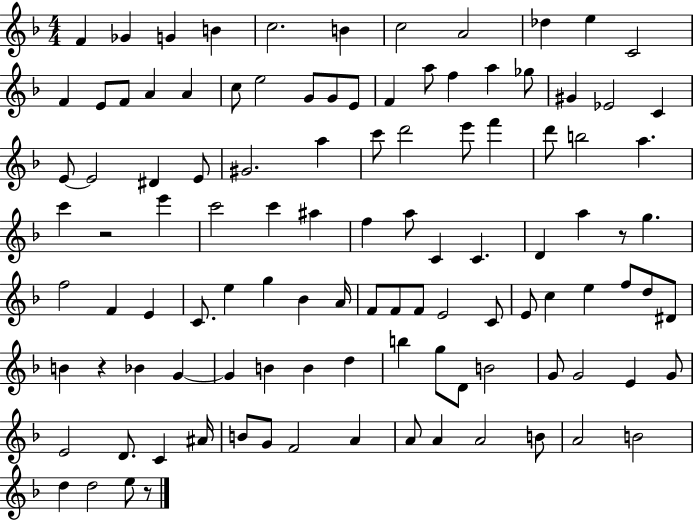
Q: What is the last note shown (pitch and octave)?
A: E5